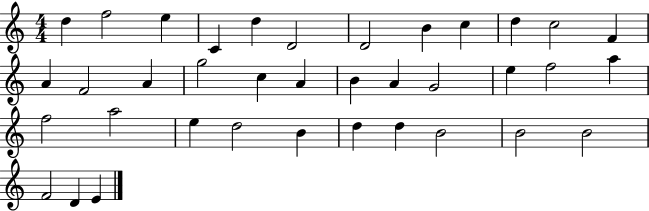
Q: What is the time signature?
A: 4/4